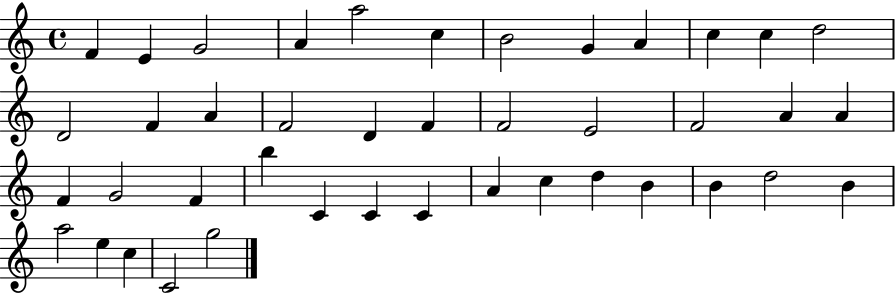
{
  \clef treble
  \time 4/4
  \defaultTimeSignature
  \key c \major
  f'4 e'4 g'2 | a'4 a''2 c''4 | b'2 g'4 a'4 | c''4 c''4 d''2 | \break d'2 f'4 a'4 | f'2 d'4 f'4 | f'2 e'2 | f'2 a'4 a'4 | \break f'4 g'2 f'4 | b''4 c'4 c'4 c'4 | a'4 c''4 d''4 b'4 | b'4 d''2 b'4 | \break a''2 e''4 c''4 | c'2 g''2 | \bar "|."
}